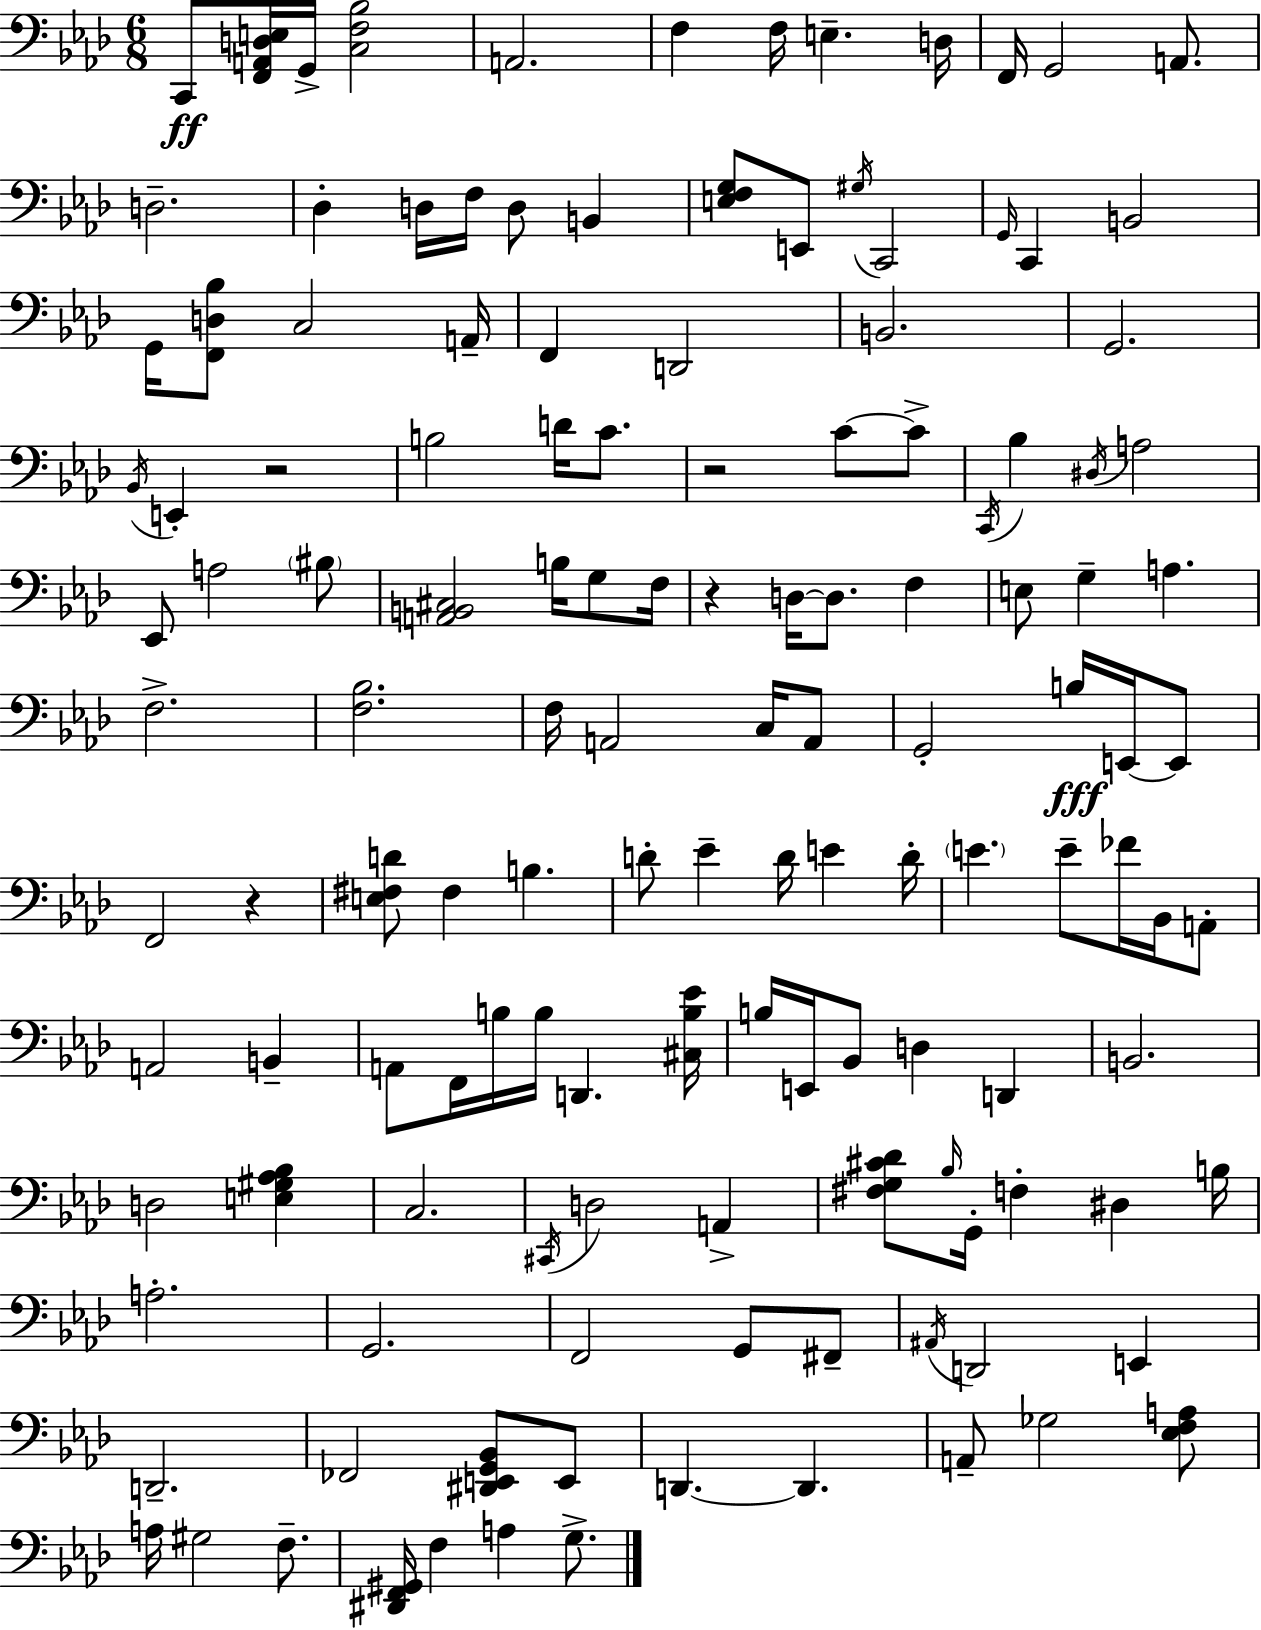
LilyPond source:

{
  \clef bass
  \numericTimeSignature
  \time 6/8
  \key aes \major
  c,8\ff <f, a, d e>16 g,16-> <c f bes>2 | a,2. | f4 f16 e4.-- d16 | f,16 g,2 a,8. | \break d2.-- | des4-. d16 f16 d8 b,4 | <e f g>8 e,8 \acciaccatura { gis16 } c,2 | \grace { g,16 } c,4 b,2 | \break g,16 <f, d bes>8 c2 a,16-- | f,4 d,2 | b,2. | g,2. | \break \acciaccatura { bes,16 } e,4-. r2 | b2 d'16 c'8. | r2 c'8~ c'8-> | \acciaccatura { c,16 } bes4 \acciaccatura { dis16 } a2 | \break ees,8 a2 \parenthesize bis8 | <a, b, cis>2 b16 g8 f16 | r4 d16~ d8. f4 | e8 g4-- a4. | \break f2.-> | <f bes>2. | f16 a,2 c16 a,8 | g,2-. b16\fff e,16~ e,8 | \break f,2 r4 | <e fis d'>8 fis4 b4. | d'8-. ees'4-- d'16 e'4 d'16-. | \parenthesize e'4. e'8-- fes'16 bes,16 a,8-. | \break a,2 b,4-- | a,8 f,16 b16 b16 d,4. <cis b ees'>16 | b16 e,16 bes,8 d4 d,4 | b,2. | \break d2 <e gis aes bes>4 | c2. | \acciaccatura { cis,16 } d2 a,4-> | <fis g cis' des'>8 \grace { bes16 } g,16-. f4-. dis4 b16 | \break a2.-. | g,2. | f,2 g,8 fis,8-- | \acciaccatura { ais,16 } d,2 e,4 | \break d,2.-- | fes,2 <dis, e, g, bes,>8 e,8 | d,4.~ d,4. | a,8-- ges2 <ees f a>8 | \break a16 gis2 f8.-- | <dis, f, gis,>16 f4 a4 g8.-> | \bar "|."
}